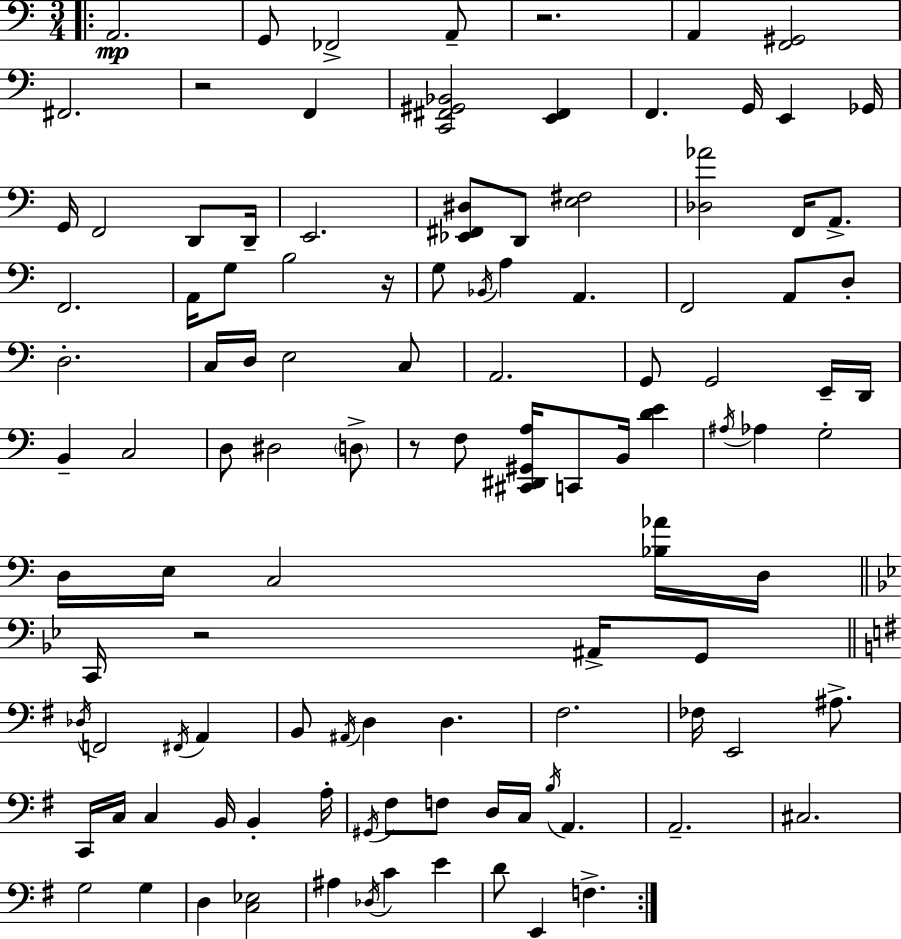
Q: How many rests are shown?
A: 5